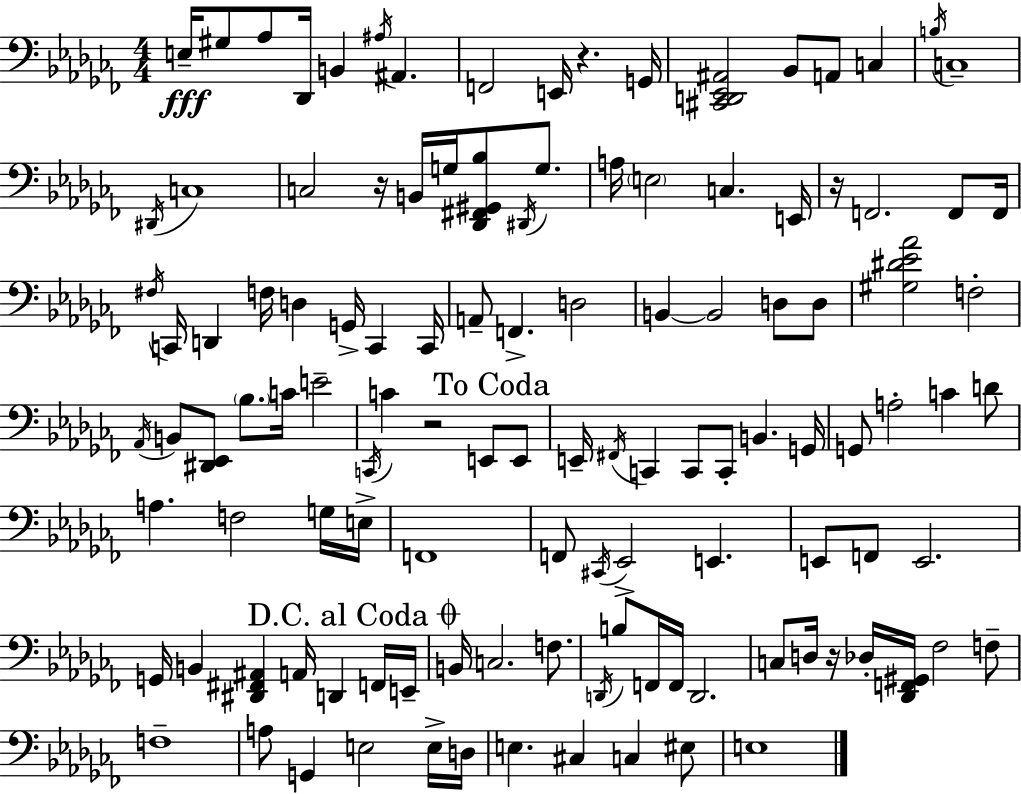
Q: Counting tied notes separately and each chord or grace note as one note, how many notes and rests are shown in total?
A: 118